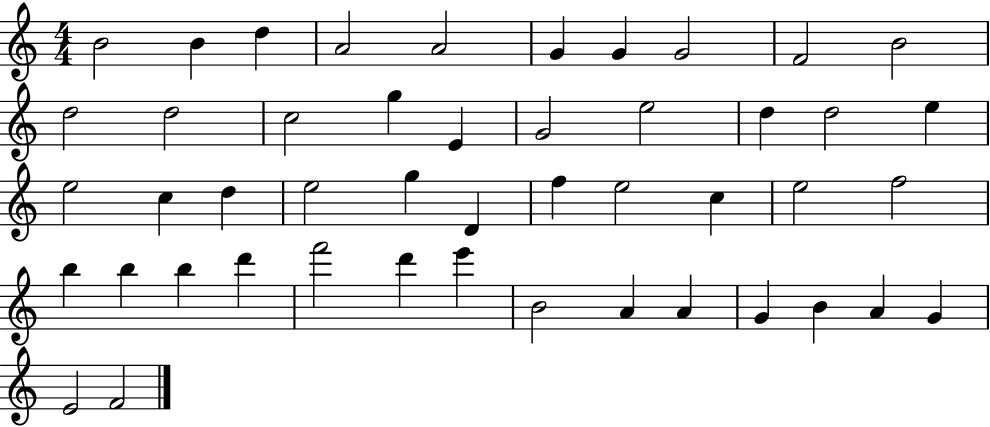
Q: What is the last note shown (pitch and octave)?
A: F4